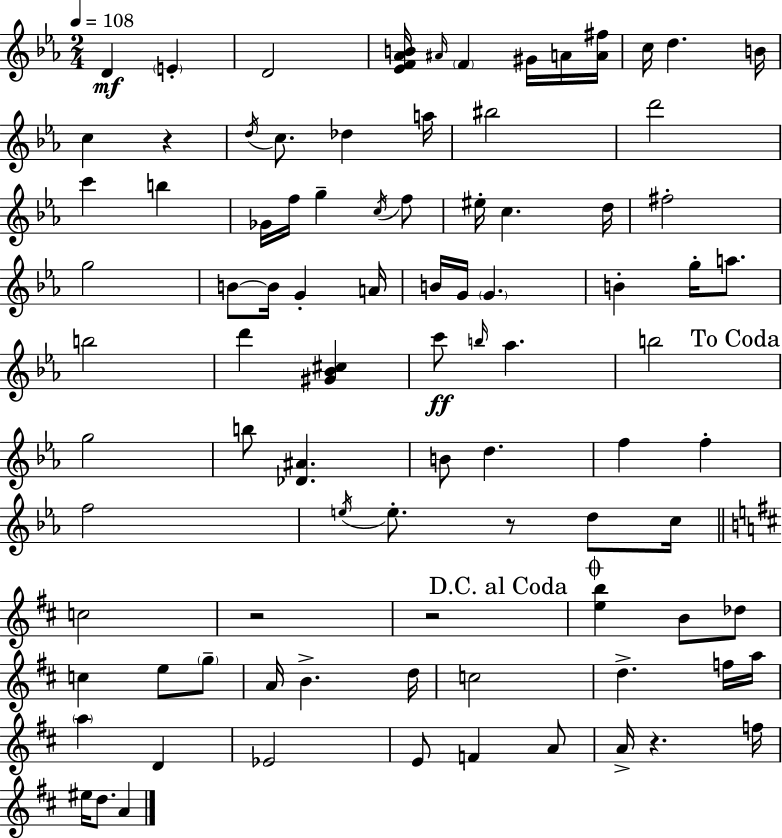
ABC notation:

X:1
T:
M:2/4
L:1/8
Q:1/4=108
K:Cm
!mf!D2 .=E2 | D4 | [EFA=B]/2 {^A/2} F2 ^G/2 =A/2 [=A^f]/2 | c/2 d3 =B/2 |
c2 z2 | {/d/2} c3/2 _d2 =a/2 | ^b4 | d'4 |
c'2 =b2 | _G/2 f/2 !tenuto!=g2 {/c/2} f | .^e/2 c3 d/2 | .^f4 |
g4 | =B- =B/2 .G2 =A/2 | =B/2 G/2 G3 | .=B2 .g/2 =a3/2 |
=b4 | d'2 [^GB^c]2 | !ff!c' {=b/2} a3 | =b4 "^To Coda"|
g4 | =b [_D^A]3 | =B d3 | f2 .f2 |
f4 | {/=e/2} .=e3/2 z d c/2 ||
K:D
=c4 | z4 | z4 "^D.C. al Coda"| !coda![eb]2 B _d |
=c2 e !tenuto!g | A/2 !accent!B3 d/2 | =c4 | !accent!d3 =f/2 a/2 |
a2 D2 | _E4 | E =F2 A | !accent!A/2 z3 =f/2 |
^e/2 d3/2 A2 |]